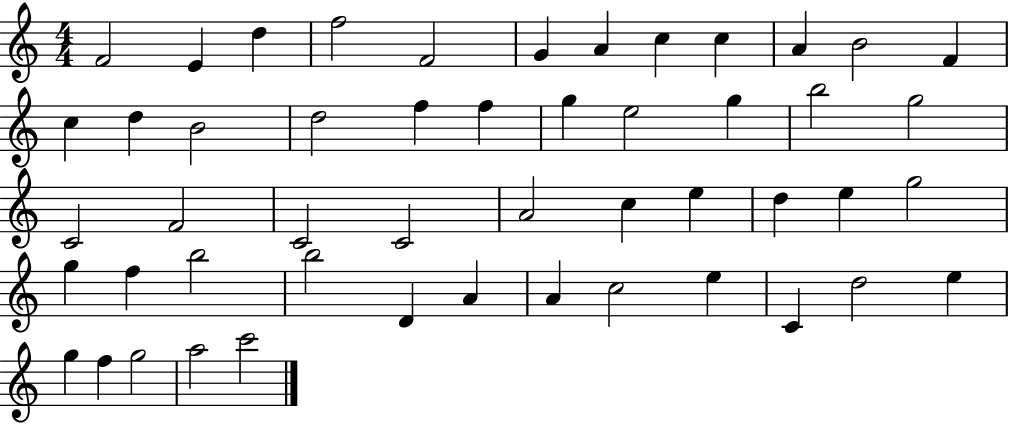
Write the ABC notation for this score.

X:1
T:
M:4/4
L:1/8
K:C
F4 E2 d2 | f4 F4 | G2 A2 c2 c2 | A2 B4 F2 |
c2 d2 B4 | d4 f2 f2 | g2 e4 g2 | b4 g4 |
C4 F4 | C4 C4 | A4 c2 e2 | d2 e2 g4 |
g2 f2 b4 | b4 D2 A2 | A2 c4 e2 | C2 d4 e2 |
g2 f2 g4 | a4 c'4 |]